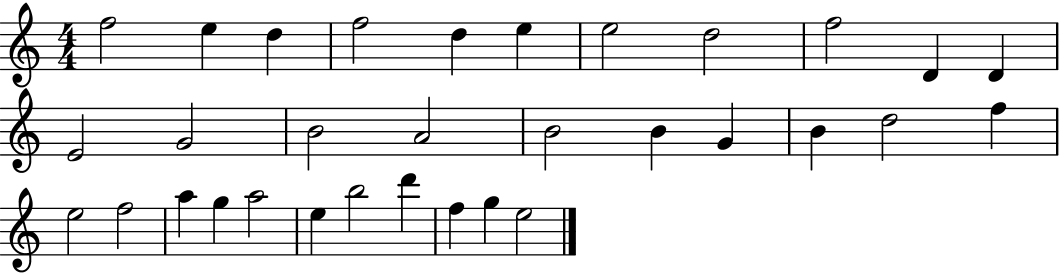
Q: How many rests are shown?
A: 0